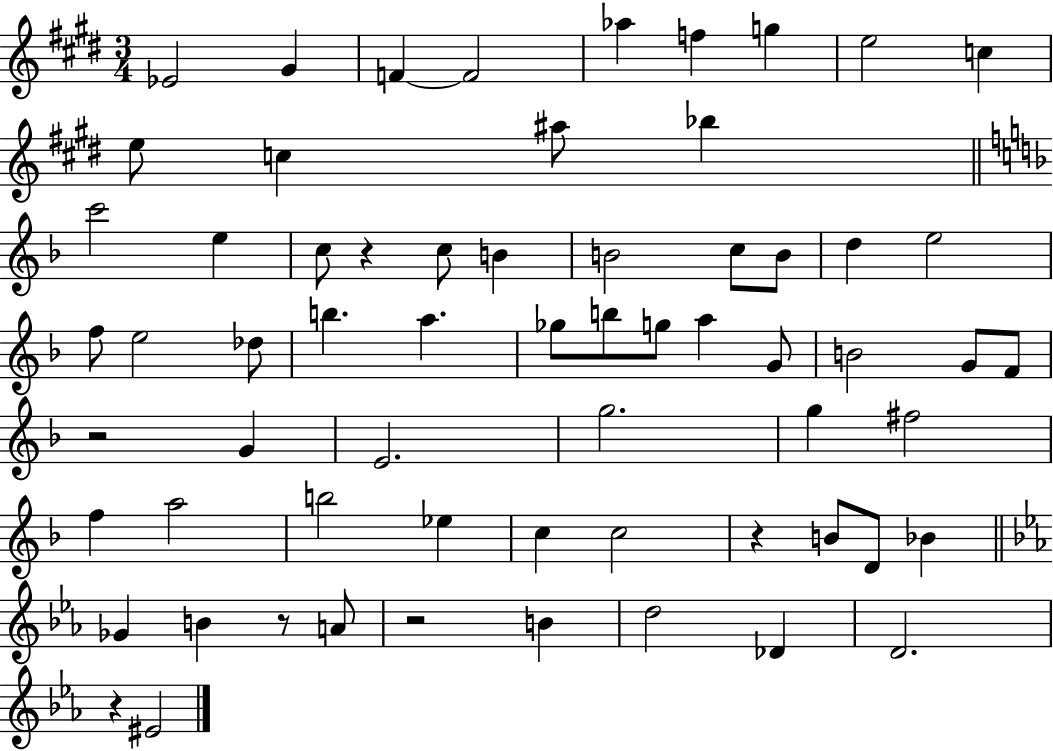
{
  \clef treble
  \numericTimeSignature
  \time 3/4
  \key e \major
  ees'2 gis'4 | f'4~ f'2 | aes''4 f''4 g''4 | e''2 c''4 | \break e''8 c''4 ais''8 bes''4 | \bar "||" \break \key f \major c'''2 e''4 | c''8 r4 c''8 b'4 | b'2 c''8 b'8 | d''4 e''2 | \break f''8 e''2 des''8 | b''4. a''4. | ges''8 b''8 g''8 a''4 g'8 | b'2 g'8 f'8 | \break r2 g'4 | e'2. | g''2. | g''4 fis''2 | \break f''4 a''2 | b''2 ees''4 | c''4 c''2 | r4 b'8 d'8 bes'4 | \break \bar "||" \break \key c \minor ges'4 b'4 r8 a'8 | r2 b'4 | d''2 des'4 | d'2. | \break r4 eis'2 | \bar "|."
}